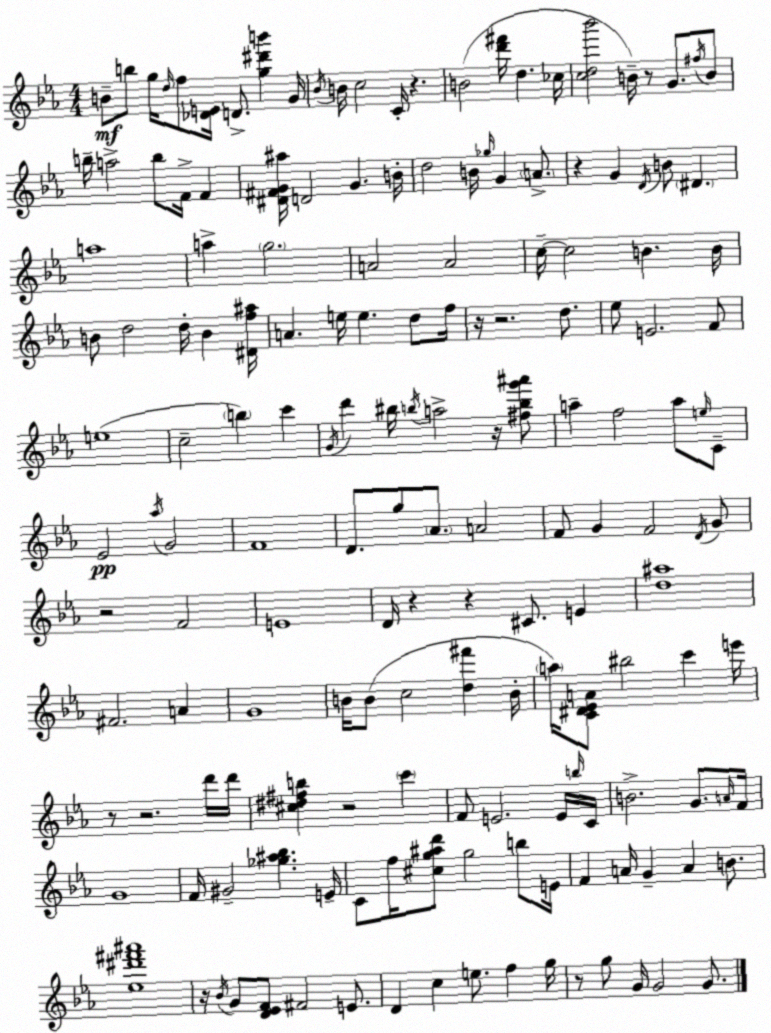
X:1
T:
M:4/4
L:1/8
K:Cm
!mf!!tenuto!=B =b g/2 {d/2} f [_D=E]/2 !accent!=D3/2 [g^d'=b']2 G/2 | {/B/2} =B/2 c4 .C/2 z3 | (=B4 [d'^f']/2 d3 _c/2 | [cdb']4 !tenuto!=B/2) z G3/2 {/^f/2} =B |
!tenuto!=b/2 !accent!=a4 =b !accent!F/2 F2 | [^D^FG^a]/2 =D4 G3 .=B/2 | d4 =B/2 {_g/2} =G2 !accent!=A3/2 | z2 G2 {/D/2} =B ^D3 |
=a8 | !accent!=a2 g6 | =A4 =A4 | !tenuto!c/2- c4 =B3 =B/2 |
=B d4 .d/2 =B2 [^Df^a]/2 | =A3 =e/2 =e3 d f/2 | z/2 z6 d3/2 | e =E6 F |
(=e8 | !tenuto!c4 =b2) c'2 | {/G/2} d'2 ^b/2 {/=b/2} !accent!=a4 z/2 [^f=bg'^a'] | !tenuto!=a2 f4 =a {=e/2} !tenuto!C |
!pp!E4 {/a/2} G4 | F8 | D3/2 g A3/2 =A4 | F G2 F4 {/D/2} G |
z4 F4 | =E8 | D/2 z2 z2 ^C3/2 =E2 | [d^a]8 |
^F6 =A2 | G8 | =B/2 (=B c4 [d^f']2 .=B/2 | =a/2) [C^DE=A] ^b4 c'2 =e'/2 |
z z6 d'/2 d'/2 | [^c^d^f=b]2 z4 =c'2 | F =E6 =E/2 {=b/2} C/2 | !accent!=B6 G3/2 {=A/2} F/2 |
G8 | F/2 !tenuto!^G4 [_g^ab]3 !tenuto!=E/2 | C f/2 [^cg^ad'] g4 =b =E/2 | F2 =A/2 !tenuto!G2 =A2 =B3/2 |
[e^d'^f'^a']8 | z/2 {/B/2} G [DEF] ^F4 =E3/2 | D2 c2 =e3/2 f2 g/2 | z g G/2 G4 G3/2 |]